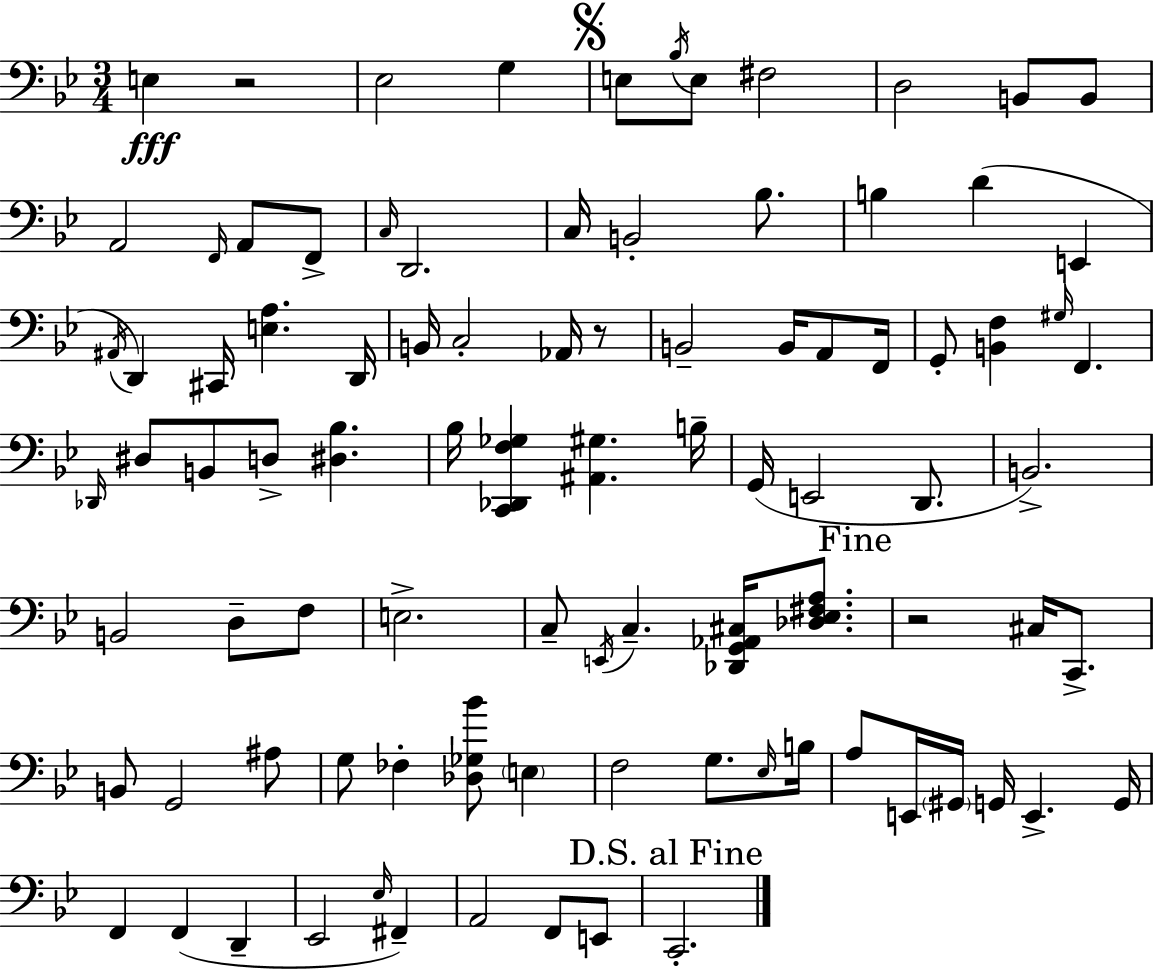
{
  \clef bass
  \numericTimeSignature
  \time 3/4
  \key bes \major
  e4\fff r2 | ees2 g4 | \mark \markup { \musicglyph "scripts.segno" } e8 \acciaccatura { bes16 } e8 fis2 | d2 b,8 b,8 | \break a,2 \grace { f,16 } a,8 f,8-> | \grace { c16 } d,2. | c16 b,2-. bes8. | b4 d'4( e,4 | \break \acciaccatura { ais,16 }) d,4 cis,16 <e a>4. d,16 | b,16 c2-. aes,16 r8 | b,2-- b,16 a,8 f,16 | g,8-. <b, f>4 \grace { gis16 } f,4. | \break \grace { des,16 } dis8 b,8 d8-> <dis bes>4. | bes16 <c, des, f ges>4 <ais, gis>4. b16-- | g,16( e,2 d,8. | b,2.->) | \break b,2 d8-- f8 | e2.-> | c8-- \acciaccatura { e,16 } c4.-- <des, g, aes, cis>16 <des ees fis a>8. | \once \override Score.RehearsalMark.break-visibility = #begin-of-line-invisible \once \override Score.RehearsalMark.self-alignment-X = #RIGHT \mark "Fine" r2 cis16 c,8.-> | \break b,8 g,2 ais8 | g8 fes4-. <des ges bes'>8 \parenthesize e4 | f2 g8. \grace { ees16 } b16 | a8 e,16 \parenthesize gis,16 g,16 e,4.-> g,16 | \break f,4 f,4( d,4-- | ees,2 \grace { ees16 }) fis,4-- | a,2 f,8 e,8 | c,2.-. | \break \once \override Score.RehearsalMark.break-visibility = #begin-of-line-invisible \once \override Score.RehearsalMark.self-alignment-X = #RIGHT \mark "D.S. al Fine" \bar "|."
}